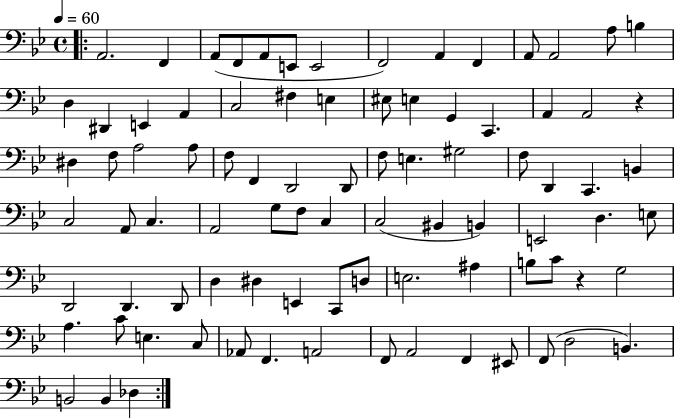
X:1
T:
M:C
L:1/8
Q:1/4=60
K:Bb clef=bass
|: A,,6 F,,2 | (A,, F,, A,, =E,, =E,,4 | F,,4) A,,2 F,,2 | A,, A,,4 A, =B,2 |
D,2 ^D,,2 =E,,2 A,,2 | C,4 ^F,2 =E,2 | ^E, =E,2 G,,2 C,,3 | A,,2 A,,4 z2 |
^D,2 F, A,4 A, | F, F,,2 D,,4 D,, | F, =E,3 ^G,4 | F, D,,2 C,,3 =B,,2 |
C,4 A,, C,3 | A,,4 G, F, C,2 | (C,4 ^B,,2 =B,,2) | =E,,4 D,3 =E, |
D,,4 D,,3 D,, | D,2 ^D,2 =E,,2 C,, =D, | =E,6 ^A,2 | =B, C z2 G,4 |
A,3 C =E,3 C, | _A,, F,,3 =A,,4 | F,, A,,4 F,,2 ^E,, | (F,, D,4 =B,,3) |
=B,,4 =B,,2 _D,2 :|